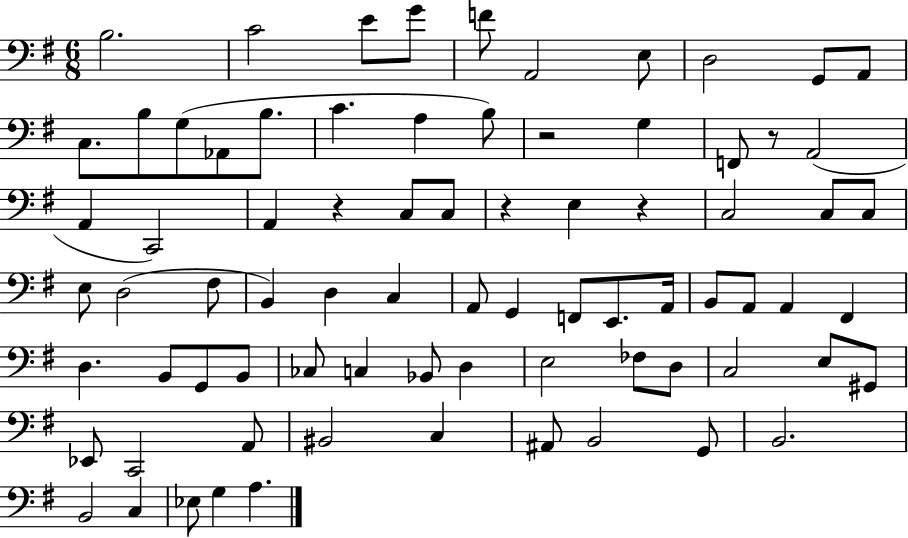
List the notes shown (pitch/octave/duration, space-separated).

B3/h. C4/h E4/e G4/e F4/e A2/h E3/e D3/h G2/e A2/e C3/e. B3/e G3/e Ab2/e B3/e. C4/q. A3/q B3/e R/h G3/q F2/e R/e A2/h A2/q C2/h A2/q R/q C3/e C3/e R/q E3/q R/q C3/h C3/e C3/e E3/e D3/h F#3/e B2/q D3/q C3/q A2/e G2/q F2/e E2/e. A2/s B2/e A2/e A2/q F#2/q D3/q. B2/e G2/e B2/e Cb3/e C3/q Bb2/e D3/q E3/h Fb3/e D3/e C3/h E3/e G#2/e Eb2/e C2/h A2/e B#2/h C3/q A#2/e B2/h G2/e B2/h. B2/h C3/q Eb3/e G3/q A3/q.